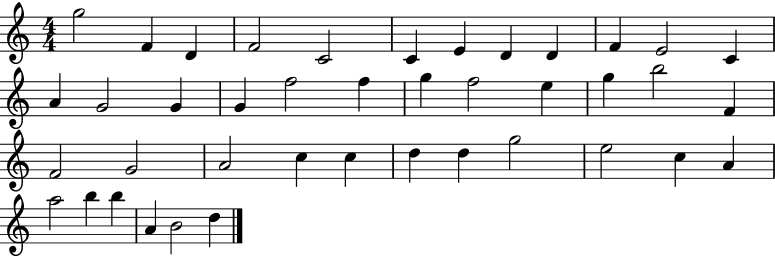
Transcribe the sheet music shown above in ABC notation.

X:1
T:
M:4/4
L:1/8
K:C
g4 F2 D2 | F4 C4 | C2 E2 D2 D2 | F2 E4 C2 |
A2 G4 G2 | G2 f4 f2 | g2 f4 e2 | g2 b4 F2 |
F4 G4 | A4 c2 c2 | d2 d2 g4 | e4 c2 A2 |
a4 b2 b2 | A2 B4 d2 |]